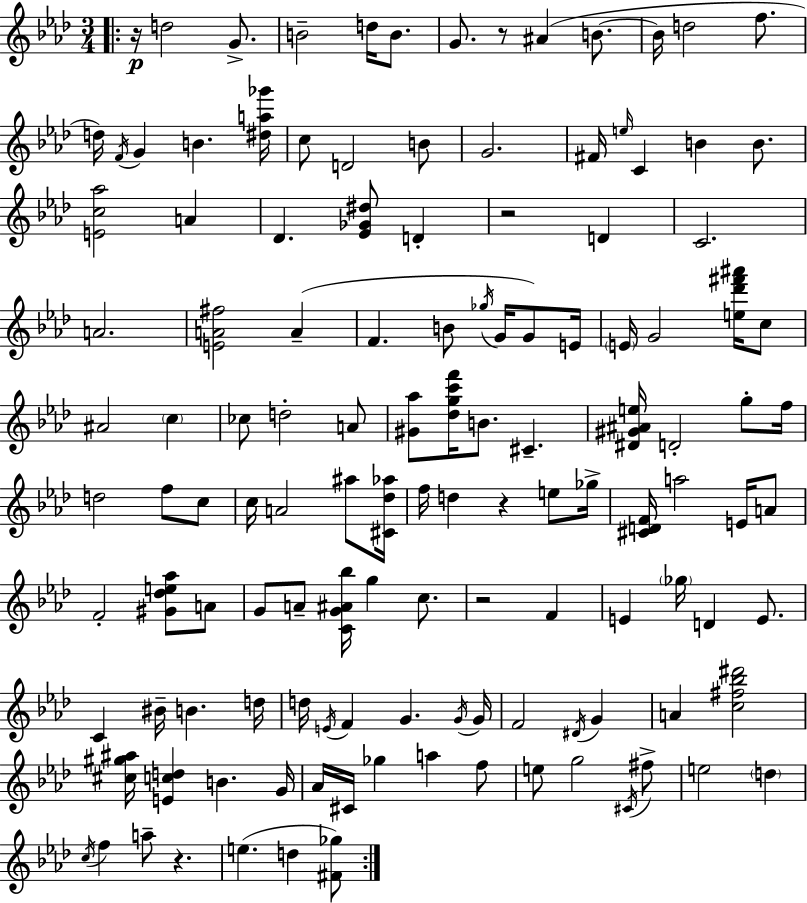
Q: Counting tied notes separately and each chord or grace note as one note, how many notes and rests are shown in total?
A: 128